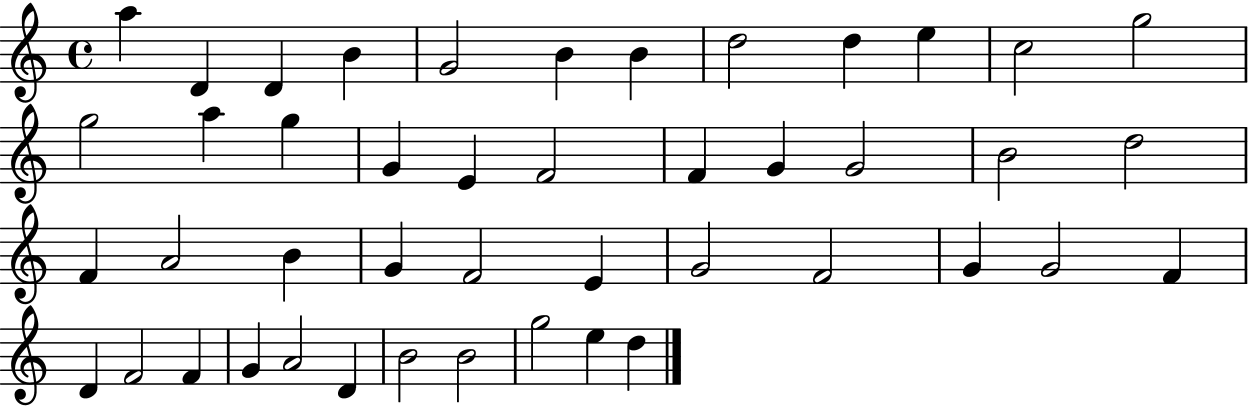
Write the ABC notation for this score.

X:1
T:
M:C
L:1/8
K:C
a2 D2 D2 B2 | G4 B2 B2 | d4 d2 e2 | c4 g4 |
g4 a2 g2 | G2 E2 F4 | F2 G2 G4 | B4 d4 |
F2 A4 B2 | G2 F4 E2 | G4 F4 | G2 G4 F2 |
D2 F4 F2 | G2 A4 D2 | B4 B4 | g4 e2 d2 |]